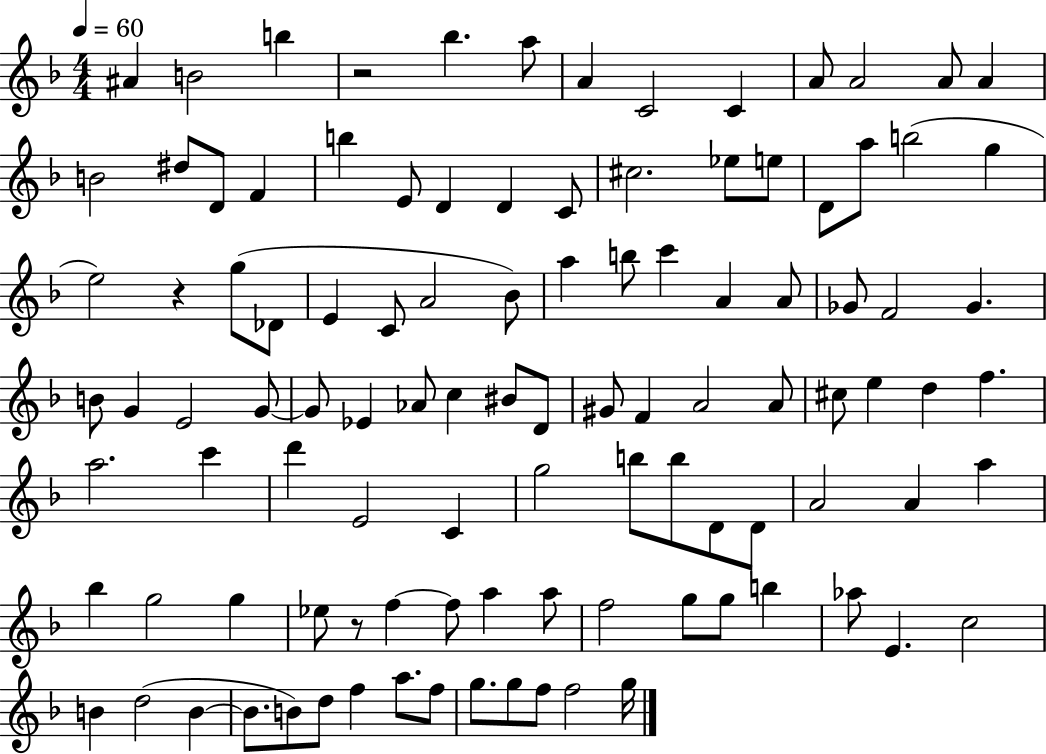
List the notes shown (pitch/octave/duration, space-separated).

A#4/q B4/h B5/q R/h Bb5/q. A5/e A4/q C4/h C4/q A4/e A4/h A4/e A4/q B4/h D#5/e D4/e F4/q B5/q E4/e D4/q D4/q C4/e C#5/h. Eb5/e E5/e D4/e A5/e B5/h G5/q E5/h R/q G5/e Db4/e E4/q C4/e A4/h Bb4/e A5/q B5/e C6/q A4/q A4/e Gb4/e F4/h Gb4/q. B4/e G4/q E4/h G4/e G4/e Eb4/q Ab4/e C5/q B#4/e D4/e G#4/e F4/q A4/h A4/e C#5/e E5/q D5/q F5/q. A5/h. C6/q D6/q E4/h C4/q G5/h B5/e B5/e D4/e D4/e A4/h A4/q A5/q Bb5/q G5/h G5/q Eb5/e R/e F5/q F5/e A5/q A5/e F5/h G5/e G5/e B5/q Ab5/e E4/q. C5/h B4/q D5/h B4/q B4/e. B4/e D5/e F5/q A5/e. F5/e G5/e. G5/e F5/e F5/h G5/s